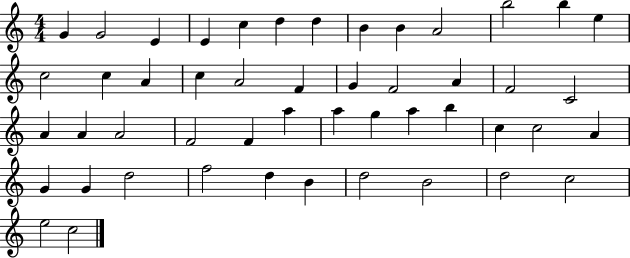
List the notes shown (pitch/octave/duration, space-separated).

G4/q G4/h E4/q E4/q C5/q D5/q D5/q B4/q B4/q A4/h B5/h B5/q E5/q C5/h C5/q A4/q C5/q A4/h F4/q G4/q F4/h A4/q F4/h C4/h A4/q A4/q A4/h F4/h F4/q A5/q A5/q G5/q A5/q B5/q C5/q C5/h A4/q G4/q G4/q D5/h F5/h D5/q B4/q D5/h B4/h D5/h C5/h E5/h C5/h